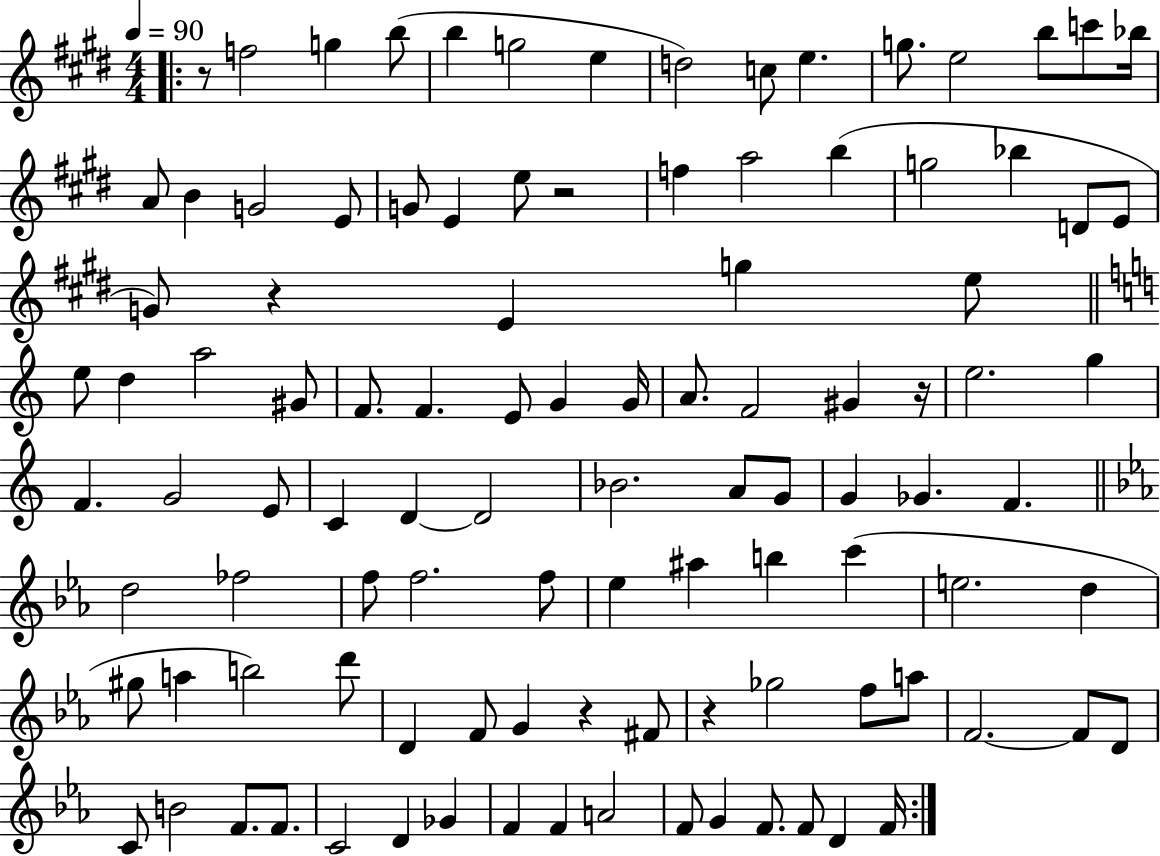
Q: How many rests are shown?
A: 6